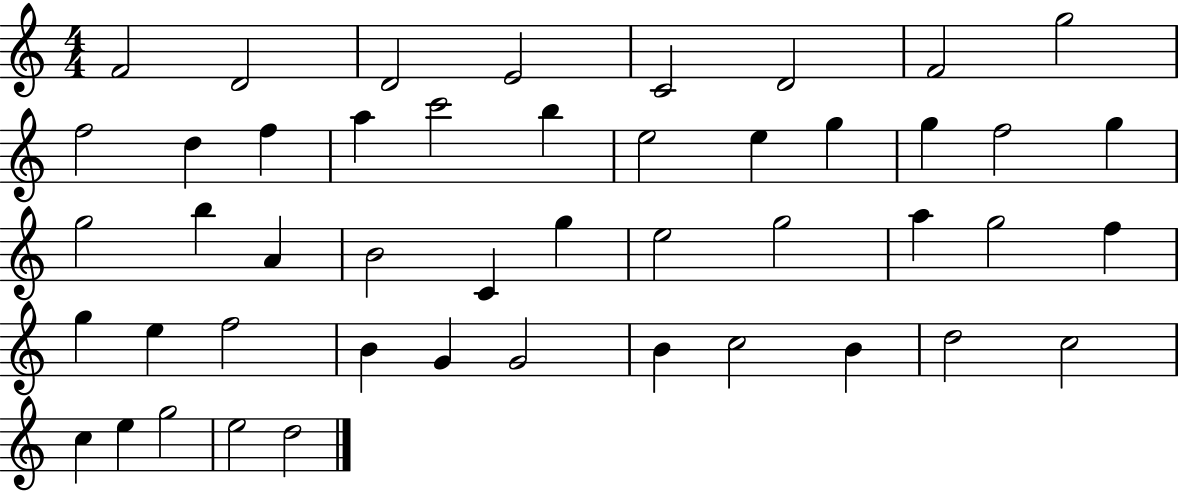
F4/h D4/h D4/h E4/h C4/h D4/h F4/h G5/h F5/h D5/q F5/q A5/q C6/h B5/q E5/h E5/q G5/q G5/q F5/h G5/q G5/h B5/q A4/q B4/h C4/q G5/q E5/h G5/h A5/q G5/h F5/q G5/q E5/q F5/h B4/q G4/q G4/h B4/q C5/h B4/q D5/h C5/h C5/q E5/q G5/h E5/h D5/h